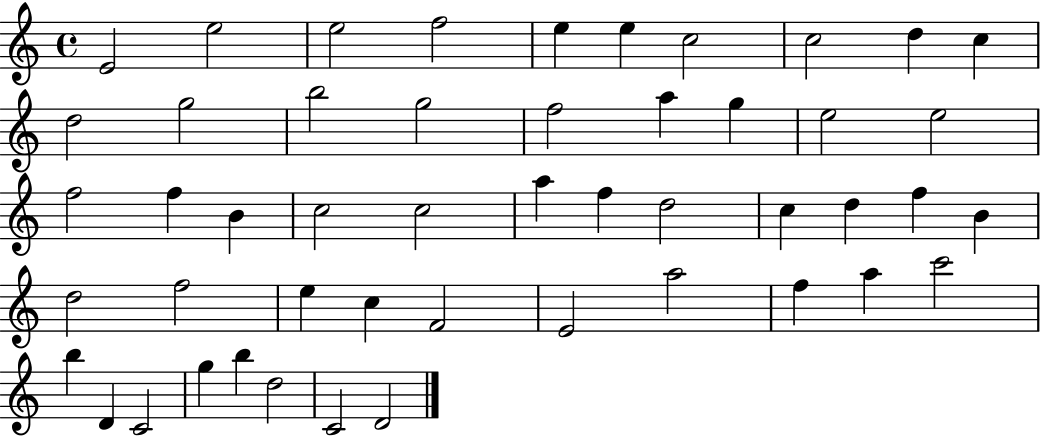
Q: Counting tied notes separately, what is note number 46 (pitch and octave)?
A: B5